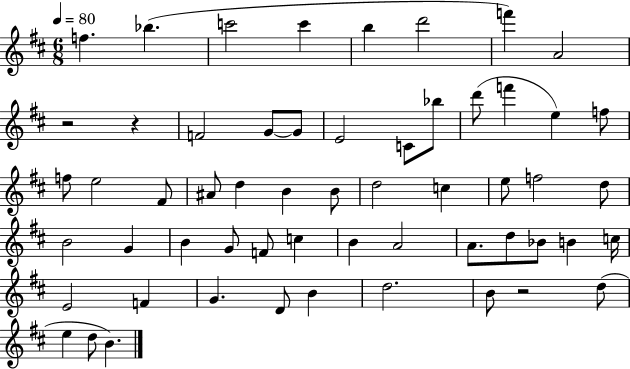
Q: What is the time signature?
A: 6/8